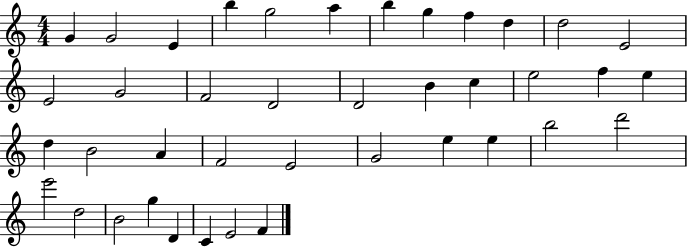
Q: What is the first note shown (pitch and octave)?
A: G4